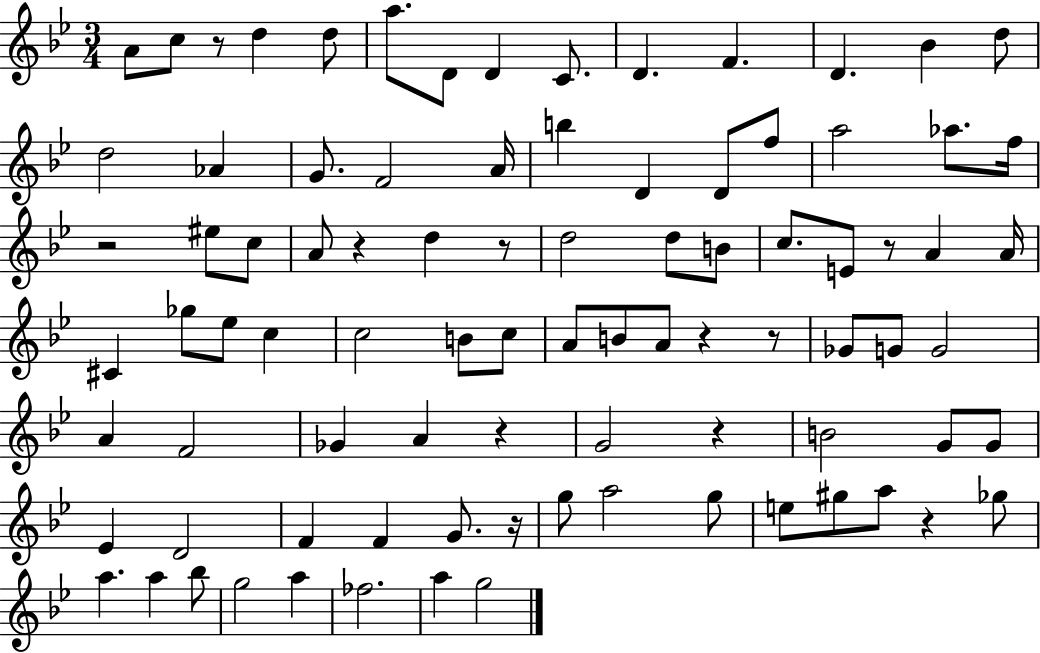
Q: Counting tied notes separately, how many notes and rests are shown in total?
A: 88